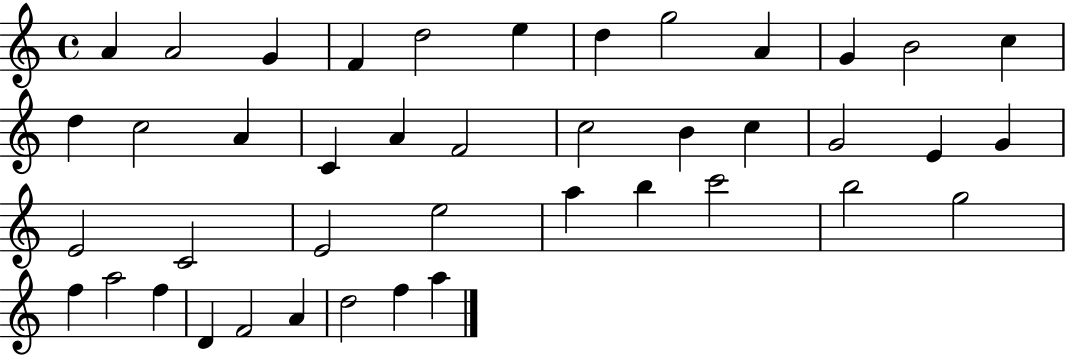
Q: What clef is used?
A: treble